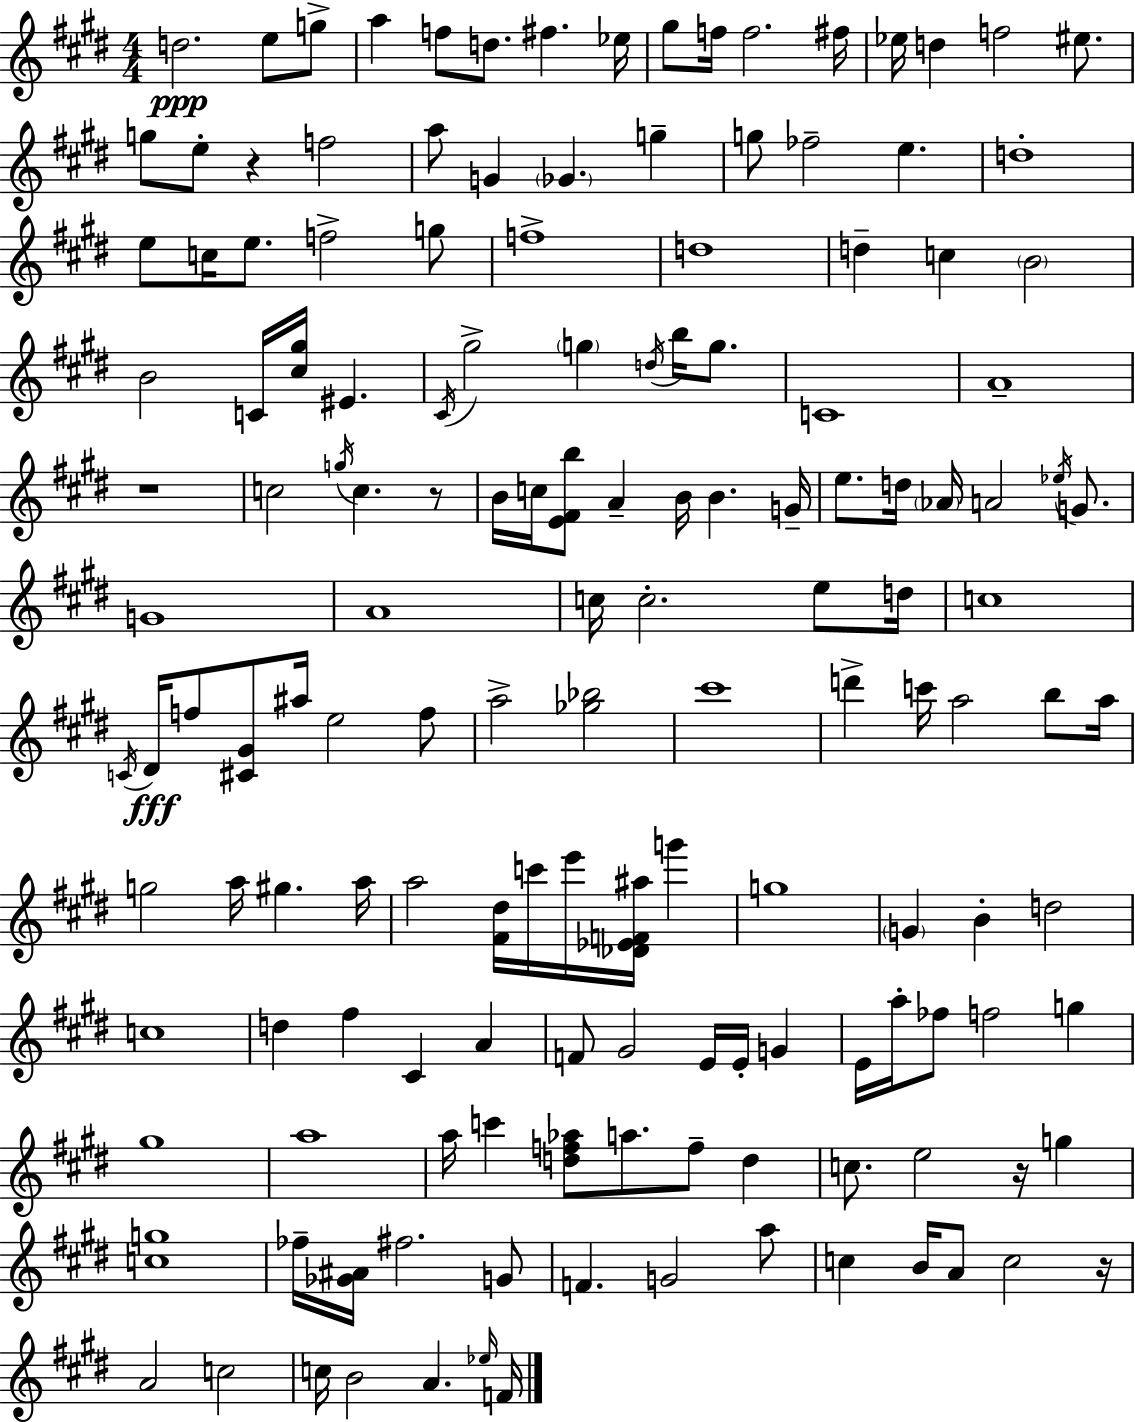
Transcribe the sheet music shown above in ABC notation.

X:1
T:
M:4/4
L:1/8
K:E
!ppp!=d6 e !accent!=g | a2 =f =d3/2 ^f3 _e/2 | g =f/2 =f6 ^f/2 | _e/2 =d2 =f4 ^e3/2 |
=g .e z2 =f4 | a =G2 _G3 !tenuto!=g2 | =g !tenuto!_f4 e3 | .=d8 |
e =c/2 e3/2 !accent!=f4 =g | !accent!=f8 | =d8 | !tenuto!=d2 =c2 B4 |
B4 =C/2 [^cg]/2 ^E3 | {/C/2} !accent!g4 =g2 {/=d/2} b/2 =g3/2 | =C8 | !tenuto!A8 |
z8 | =c4 {/=g/2} =c3 z | B/2 =c/2 [EFb] !tenuto!A2 B/2 B3 !tenuto!=G/2 | e3/2 =d/2 _A/2 =A4 {/_e/2} =G3/2 |
=G8 | A8 | =c/2 .=c6 e =d/2 | =c8 |
{/=C/2} !fff!D/2 =f [^CG] ^a/2 e4 =f | !accent!a4 [_g_b]4 | c'8 | !accent!=d'2 =c'/2 a4 b a/2 |
=g4 a/2 ^g3 a/2 | a4 [Fd]/2 =c'/2 e'/2 [_D_E=F^a]/2 =g'2 | =g8 | =G2 .B2 =d4 |
=c8 | =d2 f2 C2 A2 | =F G4 E/2 .E/2 =G2 | E/2 .a/2 _f =f4 =g2 |
g8 | a8 | a/2 =c'2 [=d=f_a] =a3/2 !tenuto!=f =d2 | =c3/2 e4 z/2 =g2 |
[=c=g]8 | !tenuto!_f/2 [_G^A]/2 ^f6 =G | =F3 =G4 a | =c2 B/2 A =c4 z/2 |
A4 =c4 | =c/2 B4 A3 {_e/2} =F/2 |]